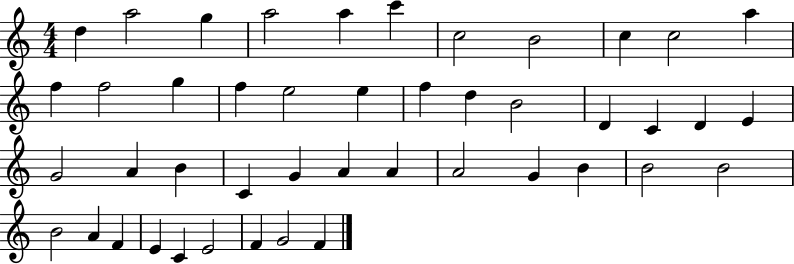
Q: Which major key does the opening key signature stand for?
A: C major